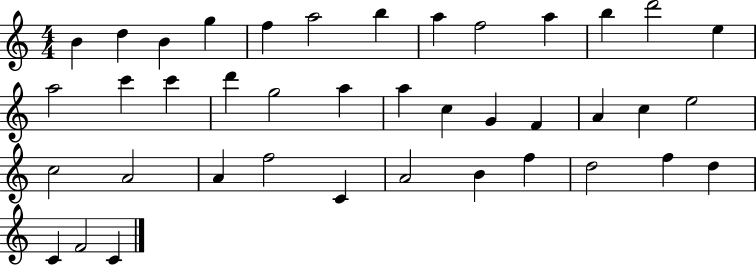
X:1
T:
M:4/4
L:1/8
K:C
B2 d2 B2 g2 | f2 a4 b2 | a2 f4 a2 | b2 d'4 e2 |
a4 c'2 c'2 | d'2 g4 a2 | a2 c2 G2 F2 | A2 c2 e4 |
c4 A4 | A2 f4 C2 | A4 B2 f2 | d4 f2 d2 |
C2 F4 C2 |]